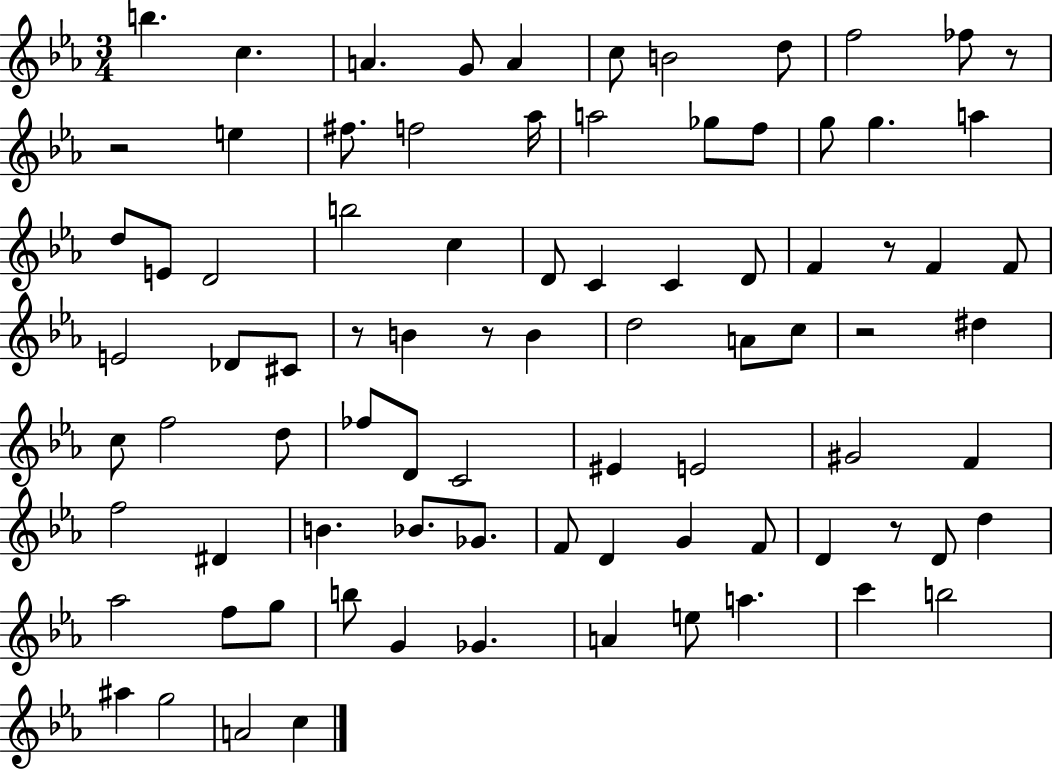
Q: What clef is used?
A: treble